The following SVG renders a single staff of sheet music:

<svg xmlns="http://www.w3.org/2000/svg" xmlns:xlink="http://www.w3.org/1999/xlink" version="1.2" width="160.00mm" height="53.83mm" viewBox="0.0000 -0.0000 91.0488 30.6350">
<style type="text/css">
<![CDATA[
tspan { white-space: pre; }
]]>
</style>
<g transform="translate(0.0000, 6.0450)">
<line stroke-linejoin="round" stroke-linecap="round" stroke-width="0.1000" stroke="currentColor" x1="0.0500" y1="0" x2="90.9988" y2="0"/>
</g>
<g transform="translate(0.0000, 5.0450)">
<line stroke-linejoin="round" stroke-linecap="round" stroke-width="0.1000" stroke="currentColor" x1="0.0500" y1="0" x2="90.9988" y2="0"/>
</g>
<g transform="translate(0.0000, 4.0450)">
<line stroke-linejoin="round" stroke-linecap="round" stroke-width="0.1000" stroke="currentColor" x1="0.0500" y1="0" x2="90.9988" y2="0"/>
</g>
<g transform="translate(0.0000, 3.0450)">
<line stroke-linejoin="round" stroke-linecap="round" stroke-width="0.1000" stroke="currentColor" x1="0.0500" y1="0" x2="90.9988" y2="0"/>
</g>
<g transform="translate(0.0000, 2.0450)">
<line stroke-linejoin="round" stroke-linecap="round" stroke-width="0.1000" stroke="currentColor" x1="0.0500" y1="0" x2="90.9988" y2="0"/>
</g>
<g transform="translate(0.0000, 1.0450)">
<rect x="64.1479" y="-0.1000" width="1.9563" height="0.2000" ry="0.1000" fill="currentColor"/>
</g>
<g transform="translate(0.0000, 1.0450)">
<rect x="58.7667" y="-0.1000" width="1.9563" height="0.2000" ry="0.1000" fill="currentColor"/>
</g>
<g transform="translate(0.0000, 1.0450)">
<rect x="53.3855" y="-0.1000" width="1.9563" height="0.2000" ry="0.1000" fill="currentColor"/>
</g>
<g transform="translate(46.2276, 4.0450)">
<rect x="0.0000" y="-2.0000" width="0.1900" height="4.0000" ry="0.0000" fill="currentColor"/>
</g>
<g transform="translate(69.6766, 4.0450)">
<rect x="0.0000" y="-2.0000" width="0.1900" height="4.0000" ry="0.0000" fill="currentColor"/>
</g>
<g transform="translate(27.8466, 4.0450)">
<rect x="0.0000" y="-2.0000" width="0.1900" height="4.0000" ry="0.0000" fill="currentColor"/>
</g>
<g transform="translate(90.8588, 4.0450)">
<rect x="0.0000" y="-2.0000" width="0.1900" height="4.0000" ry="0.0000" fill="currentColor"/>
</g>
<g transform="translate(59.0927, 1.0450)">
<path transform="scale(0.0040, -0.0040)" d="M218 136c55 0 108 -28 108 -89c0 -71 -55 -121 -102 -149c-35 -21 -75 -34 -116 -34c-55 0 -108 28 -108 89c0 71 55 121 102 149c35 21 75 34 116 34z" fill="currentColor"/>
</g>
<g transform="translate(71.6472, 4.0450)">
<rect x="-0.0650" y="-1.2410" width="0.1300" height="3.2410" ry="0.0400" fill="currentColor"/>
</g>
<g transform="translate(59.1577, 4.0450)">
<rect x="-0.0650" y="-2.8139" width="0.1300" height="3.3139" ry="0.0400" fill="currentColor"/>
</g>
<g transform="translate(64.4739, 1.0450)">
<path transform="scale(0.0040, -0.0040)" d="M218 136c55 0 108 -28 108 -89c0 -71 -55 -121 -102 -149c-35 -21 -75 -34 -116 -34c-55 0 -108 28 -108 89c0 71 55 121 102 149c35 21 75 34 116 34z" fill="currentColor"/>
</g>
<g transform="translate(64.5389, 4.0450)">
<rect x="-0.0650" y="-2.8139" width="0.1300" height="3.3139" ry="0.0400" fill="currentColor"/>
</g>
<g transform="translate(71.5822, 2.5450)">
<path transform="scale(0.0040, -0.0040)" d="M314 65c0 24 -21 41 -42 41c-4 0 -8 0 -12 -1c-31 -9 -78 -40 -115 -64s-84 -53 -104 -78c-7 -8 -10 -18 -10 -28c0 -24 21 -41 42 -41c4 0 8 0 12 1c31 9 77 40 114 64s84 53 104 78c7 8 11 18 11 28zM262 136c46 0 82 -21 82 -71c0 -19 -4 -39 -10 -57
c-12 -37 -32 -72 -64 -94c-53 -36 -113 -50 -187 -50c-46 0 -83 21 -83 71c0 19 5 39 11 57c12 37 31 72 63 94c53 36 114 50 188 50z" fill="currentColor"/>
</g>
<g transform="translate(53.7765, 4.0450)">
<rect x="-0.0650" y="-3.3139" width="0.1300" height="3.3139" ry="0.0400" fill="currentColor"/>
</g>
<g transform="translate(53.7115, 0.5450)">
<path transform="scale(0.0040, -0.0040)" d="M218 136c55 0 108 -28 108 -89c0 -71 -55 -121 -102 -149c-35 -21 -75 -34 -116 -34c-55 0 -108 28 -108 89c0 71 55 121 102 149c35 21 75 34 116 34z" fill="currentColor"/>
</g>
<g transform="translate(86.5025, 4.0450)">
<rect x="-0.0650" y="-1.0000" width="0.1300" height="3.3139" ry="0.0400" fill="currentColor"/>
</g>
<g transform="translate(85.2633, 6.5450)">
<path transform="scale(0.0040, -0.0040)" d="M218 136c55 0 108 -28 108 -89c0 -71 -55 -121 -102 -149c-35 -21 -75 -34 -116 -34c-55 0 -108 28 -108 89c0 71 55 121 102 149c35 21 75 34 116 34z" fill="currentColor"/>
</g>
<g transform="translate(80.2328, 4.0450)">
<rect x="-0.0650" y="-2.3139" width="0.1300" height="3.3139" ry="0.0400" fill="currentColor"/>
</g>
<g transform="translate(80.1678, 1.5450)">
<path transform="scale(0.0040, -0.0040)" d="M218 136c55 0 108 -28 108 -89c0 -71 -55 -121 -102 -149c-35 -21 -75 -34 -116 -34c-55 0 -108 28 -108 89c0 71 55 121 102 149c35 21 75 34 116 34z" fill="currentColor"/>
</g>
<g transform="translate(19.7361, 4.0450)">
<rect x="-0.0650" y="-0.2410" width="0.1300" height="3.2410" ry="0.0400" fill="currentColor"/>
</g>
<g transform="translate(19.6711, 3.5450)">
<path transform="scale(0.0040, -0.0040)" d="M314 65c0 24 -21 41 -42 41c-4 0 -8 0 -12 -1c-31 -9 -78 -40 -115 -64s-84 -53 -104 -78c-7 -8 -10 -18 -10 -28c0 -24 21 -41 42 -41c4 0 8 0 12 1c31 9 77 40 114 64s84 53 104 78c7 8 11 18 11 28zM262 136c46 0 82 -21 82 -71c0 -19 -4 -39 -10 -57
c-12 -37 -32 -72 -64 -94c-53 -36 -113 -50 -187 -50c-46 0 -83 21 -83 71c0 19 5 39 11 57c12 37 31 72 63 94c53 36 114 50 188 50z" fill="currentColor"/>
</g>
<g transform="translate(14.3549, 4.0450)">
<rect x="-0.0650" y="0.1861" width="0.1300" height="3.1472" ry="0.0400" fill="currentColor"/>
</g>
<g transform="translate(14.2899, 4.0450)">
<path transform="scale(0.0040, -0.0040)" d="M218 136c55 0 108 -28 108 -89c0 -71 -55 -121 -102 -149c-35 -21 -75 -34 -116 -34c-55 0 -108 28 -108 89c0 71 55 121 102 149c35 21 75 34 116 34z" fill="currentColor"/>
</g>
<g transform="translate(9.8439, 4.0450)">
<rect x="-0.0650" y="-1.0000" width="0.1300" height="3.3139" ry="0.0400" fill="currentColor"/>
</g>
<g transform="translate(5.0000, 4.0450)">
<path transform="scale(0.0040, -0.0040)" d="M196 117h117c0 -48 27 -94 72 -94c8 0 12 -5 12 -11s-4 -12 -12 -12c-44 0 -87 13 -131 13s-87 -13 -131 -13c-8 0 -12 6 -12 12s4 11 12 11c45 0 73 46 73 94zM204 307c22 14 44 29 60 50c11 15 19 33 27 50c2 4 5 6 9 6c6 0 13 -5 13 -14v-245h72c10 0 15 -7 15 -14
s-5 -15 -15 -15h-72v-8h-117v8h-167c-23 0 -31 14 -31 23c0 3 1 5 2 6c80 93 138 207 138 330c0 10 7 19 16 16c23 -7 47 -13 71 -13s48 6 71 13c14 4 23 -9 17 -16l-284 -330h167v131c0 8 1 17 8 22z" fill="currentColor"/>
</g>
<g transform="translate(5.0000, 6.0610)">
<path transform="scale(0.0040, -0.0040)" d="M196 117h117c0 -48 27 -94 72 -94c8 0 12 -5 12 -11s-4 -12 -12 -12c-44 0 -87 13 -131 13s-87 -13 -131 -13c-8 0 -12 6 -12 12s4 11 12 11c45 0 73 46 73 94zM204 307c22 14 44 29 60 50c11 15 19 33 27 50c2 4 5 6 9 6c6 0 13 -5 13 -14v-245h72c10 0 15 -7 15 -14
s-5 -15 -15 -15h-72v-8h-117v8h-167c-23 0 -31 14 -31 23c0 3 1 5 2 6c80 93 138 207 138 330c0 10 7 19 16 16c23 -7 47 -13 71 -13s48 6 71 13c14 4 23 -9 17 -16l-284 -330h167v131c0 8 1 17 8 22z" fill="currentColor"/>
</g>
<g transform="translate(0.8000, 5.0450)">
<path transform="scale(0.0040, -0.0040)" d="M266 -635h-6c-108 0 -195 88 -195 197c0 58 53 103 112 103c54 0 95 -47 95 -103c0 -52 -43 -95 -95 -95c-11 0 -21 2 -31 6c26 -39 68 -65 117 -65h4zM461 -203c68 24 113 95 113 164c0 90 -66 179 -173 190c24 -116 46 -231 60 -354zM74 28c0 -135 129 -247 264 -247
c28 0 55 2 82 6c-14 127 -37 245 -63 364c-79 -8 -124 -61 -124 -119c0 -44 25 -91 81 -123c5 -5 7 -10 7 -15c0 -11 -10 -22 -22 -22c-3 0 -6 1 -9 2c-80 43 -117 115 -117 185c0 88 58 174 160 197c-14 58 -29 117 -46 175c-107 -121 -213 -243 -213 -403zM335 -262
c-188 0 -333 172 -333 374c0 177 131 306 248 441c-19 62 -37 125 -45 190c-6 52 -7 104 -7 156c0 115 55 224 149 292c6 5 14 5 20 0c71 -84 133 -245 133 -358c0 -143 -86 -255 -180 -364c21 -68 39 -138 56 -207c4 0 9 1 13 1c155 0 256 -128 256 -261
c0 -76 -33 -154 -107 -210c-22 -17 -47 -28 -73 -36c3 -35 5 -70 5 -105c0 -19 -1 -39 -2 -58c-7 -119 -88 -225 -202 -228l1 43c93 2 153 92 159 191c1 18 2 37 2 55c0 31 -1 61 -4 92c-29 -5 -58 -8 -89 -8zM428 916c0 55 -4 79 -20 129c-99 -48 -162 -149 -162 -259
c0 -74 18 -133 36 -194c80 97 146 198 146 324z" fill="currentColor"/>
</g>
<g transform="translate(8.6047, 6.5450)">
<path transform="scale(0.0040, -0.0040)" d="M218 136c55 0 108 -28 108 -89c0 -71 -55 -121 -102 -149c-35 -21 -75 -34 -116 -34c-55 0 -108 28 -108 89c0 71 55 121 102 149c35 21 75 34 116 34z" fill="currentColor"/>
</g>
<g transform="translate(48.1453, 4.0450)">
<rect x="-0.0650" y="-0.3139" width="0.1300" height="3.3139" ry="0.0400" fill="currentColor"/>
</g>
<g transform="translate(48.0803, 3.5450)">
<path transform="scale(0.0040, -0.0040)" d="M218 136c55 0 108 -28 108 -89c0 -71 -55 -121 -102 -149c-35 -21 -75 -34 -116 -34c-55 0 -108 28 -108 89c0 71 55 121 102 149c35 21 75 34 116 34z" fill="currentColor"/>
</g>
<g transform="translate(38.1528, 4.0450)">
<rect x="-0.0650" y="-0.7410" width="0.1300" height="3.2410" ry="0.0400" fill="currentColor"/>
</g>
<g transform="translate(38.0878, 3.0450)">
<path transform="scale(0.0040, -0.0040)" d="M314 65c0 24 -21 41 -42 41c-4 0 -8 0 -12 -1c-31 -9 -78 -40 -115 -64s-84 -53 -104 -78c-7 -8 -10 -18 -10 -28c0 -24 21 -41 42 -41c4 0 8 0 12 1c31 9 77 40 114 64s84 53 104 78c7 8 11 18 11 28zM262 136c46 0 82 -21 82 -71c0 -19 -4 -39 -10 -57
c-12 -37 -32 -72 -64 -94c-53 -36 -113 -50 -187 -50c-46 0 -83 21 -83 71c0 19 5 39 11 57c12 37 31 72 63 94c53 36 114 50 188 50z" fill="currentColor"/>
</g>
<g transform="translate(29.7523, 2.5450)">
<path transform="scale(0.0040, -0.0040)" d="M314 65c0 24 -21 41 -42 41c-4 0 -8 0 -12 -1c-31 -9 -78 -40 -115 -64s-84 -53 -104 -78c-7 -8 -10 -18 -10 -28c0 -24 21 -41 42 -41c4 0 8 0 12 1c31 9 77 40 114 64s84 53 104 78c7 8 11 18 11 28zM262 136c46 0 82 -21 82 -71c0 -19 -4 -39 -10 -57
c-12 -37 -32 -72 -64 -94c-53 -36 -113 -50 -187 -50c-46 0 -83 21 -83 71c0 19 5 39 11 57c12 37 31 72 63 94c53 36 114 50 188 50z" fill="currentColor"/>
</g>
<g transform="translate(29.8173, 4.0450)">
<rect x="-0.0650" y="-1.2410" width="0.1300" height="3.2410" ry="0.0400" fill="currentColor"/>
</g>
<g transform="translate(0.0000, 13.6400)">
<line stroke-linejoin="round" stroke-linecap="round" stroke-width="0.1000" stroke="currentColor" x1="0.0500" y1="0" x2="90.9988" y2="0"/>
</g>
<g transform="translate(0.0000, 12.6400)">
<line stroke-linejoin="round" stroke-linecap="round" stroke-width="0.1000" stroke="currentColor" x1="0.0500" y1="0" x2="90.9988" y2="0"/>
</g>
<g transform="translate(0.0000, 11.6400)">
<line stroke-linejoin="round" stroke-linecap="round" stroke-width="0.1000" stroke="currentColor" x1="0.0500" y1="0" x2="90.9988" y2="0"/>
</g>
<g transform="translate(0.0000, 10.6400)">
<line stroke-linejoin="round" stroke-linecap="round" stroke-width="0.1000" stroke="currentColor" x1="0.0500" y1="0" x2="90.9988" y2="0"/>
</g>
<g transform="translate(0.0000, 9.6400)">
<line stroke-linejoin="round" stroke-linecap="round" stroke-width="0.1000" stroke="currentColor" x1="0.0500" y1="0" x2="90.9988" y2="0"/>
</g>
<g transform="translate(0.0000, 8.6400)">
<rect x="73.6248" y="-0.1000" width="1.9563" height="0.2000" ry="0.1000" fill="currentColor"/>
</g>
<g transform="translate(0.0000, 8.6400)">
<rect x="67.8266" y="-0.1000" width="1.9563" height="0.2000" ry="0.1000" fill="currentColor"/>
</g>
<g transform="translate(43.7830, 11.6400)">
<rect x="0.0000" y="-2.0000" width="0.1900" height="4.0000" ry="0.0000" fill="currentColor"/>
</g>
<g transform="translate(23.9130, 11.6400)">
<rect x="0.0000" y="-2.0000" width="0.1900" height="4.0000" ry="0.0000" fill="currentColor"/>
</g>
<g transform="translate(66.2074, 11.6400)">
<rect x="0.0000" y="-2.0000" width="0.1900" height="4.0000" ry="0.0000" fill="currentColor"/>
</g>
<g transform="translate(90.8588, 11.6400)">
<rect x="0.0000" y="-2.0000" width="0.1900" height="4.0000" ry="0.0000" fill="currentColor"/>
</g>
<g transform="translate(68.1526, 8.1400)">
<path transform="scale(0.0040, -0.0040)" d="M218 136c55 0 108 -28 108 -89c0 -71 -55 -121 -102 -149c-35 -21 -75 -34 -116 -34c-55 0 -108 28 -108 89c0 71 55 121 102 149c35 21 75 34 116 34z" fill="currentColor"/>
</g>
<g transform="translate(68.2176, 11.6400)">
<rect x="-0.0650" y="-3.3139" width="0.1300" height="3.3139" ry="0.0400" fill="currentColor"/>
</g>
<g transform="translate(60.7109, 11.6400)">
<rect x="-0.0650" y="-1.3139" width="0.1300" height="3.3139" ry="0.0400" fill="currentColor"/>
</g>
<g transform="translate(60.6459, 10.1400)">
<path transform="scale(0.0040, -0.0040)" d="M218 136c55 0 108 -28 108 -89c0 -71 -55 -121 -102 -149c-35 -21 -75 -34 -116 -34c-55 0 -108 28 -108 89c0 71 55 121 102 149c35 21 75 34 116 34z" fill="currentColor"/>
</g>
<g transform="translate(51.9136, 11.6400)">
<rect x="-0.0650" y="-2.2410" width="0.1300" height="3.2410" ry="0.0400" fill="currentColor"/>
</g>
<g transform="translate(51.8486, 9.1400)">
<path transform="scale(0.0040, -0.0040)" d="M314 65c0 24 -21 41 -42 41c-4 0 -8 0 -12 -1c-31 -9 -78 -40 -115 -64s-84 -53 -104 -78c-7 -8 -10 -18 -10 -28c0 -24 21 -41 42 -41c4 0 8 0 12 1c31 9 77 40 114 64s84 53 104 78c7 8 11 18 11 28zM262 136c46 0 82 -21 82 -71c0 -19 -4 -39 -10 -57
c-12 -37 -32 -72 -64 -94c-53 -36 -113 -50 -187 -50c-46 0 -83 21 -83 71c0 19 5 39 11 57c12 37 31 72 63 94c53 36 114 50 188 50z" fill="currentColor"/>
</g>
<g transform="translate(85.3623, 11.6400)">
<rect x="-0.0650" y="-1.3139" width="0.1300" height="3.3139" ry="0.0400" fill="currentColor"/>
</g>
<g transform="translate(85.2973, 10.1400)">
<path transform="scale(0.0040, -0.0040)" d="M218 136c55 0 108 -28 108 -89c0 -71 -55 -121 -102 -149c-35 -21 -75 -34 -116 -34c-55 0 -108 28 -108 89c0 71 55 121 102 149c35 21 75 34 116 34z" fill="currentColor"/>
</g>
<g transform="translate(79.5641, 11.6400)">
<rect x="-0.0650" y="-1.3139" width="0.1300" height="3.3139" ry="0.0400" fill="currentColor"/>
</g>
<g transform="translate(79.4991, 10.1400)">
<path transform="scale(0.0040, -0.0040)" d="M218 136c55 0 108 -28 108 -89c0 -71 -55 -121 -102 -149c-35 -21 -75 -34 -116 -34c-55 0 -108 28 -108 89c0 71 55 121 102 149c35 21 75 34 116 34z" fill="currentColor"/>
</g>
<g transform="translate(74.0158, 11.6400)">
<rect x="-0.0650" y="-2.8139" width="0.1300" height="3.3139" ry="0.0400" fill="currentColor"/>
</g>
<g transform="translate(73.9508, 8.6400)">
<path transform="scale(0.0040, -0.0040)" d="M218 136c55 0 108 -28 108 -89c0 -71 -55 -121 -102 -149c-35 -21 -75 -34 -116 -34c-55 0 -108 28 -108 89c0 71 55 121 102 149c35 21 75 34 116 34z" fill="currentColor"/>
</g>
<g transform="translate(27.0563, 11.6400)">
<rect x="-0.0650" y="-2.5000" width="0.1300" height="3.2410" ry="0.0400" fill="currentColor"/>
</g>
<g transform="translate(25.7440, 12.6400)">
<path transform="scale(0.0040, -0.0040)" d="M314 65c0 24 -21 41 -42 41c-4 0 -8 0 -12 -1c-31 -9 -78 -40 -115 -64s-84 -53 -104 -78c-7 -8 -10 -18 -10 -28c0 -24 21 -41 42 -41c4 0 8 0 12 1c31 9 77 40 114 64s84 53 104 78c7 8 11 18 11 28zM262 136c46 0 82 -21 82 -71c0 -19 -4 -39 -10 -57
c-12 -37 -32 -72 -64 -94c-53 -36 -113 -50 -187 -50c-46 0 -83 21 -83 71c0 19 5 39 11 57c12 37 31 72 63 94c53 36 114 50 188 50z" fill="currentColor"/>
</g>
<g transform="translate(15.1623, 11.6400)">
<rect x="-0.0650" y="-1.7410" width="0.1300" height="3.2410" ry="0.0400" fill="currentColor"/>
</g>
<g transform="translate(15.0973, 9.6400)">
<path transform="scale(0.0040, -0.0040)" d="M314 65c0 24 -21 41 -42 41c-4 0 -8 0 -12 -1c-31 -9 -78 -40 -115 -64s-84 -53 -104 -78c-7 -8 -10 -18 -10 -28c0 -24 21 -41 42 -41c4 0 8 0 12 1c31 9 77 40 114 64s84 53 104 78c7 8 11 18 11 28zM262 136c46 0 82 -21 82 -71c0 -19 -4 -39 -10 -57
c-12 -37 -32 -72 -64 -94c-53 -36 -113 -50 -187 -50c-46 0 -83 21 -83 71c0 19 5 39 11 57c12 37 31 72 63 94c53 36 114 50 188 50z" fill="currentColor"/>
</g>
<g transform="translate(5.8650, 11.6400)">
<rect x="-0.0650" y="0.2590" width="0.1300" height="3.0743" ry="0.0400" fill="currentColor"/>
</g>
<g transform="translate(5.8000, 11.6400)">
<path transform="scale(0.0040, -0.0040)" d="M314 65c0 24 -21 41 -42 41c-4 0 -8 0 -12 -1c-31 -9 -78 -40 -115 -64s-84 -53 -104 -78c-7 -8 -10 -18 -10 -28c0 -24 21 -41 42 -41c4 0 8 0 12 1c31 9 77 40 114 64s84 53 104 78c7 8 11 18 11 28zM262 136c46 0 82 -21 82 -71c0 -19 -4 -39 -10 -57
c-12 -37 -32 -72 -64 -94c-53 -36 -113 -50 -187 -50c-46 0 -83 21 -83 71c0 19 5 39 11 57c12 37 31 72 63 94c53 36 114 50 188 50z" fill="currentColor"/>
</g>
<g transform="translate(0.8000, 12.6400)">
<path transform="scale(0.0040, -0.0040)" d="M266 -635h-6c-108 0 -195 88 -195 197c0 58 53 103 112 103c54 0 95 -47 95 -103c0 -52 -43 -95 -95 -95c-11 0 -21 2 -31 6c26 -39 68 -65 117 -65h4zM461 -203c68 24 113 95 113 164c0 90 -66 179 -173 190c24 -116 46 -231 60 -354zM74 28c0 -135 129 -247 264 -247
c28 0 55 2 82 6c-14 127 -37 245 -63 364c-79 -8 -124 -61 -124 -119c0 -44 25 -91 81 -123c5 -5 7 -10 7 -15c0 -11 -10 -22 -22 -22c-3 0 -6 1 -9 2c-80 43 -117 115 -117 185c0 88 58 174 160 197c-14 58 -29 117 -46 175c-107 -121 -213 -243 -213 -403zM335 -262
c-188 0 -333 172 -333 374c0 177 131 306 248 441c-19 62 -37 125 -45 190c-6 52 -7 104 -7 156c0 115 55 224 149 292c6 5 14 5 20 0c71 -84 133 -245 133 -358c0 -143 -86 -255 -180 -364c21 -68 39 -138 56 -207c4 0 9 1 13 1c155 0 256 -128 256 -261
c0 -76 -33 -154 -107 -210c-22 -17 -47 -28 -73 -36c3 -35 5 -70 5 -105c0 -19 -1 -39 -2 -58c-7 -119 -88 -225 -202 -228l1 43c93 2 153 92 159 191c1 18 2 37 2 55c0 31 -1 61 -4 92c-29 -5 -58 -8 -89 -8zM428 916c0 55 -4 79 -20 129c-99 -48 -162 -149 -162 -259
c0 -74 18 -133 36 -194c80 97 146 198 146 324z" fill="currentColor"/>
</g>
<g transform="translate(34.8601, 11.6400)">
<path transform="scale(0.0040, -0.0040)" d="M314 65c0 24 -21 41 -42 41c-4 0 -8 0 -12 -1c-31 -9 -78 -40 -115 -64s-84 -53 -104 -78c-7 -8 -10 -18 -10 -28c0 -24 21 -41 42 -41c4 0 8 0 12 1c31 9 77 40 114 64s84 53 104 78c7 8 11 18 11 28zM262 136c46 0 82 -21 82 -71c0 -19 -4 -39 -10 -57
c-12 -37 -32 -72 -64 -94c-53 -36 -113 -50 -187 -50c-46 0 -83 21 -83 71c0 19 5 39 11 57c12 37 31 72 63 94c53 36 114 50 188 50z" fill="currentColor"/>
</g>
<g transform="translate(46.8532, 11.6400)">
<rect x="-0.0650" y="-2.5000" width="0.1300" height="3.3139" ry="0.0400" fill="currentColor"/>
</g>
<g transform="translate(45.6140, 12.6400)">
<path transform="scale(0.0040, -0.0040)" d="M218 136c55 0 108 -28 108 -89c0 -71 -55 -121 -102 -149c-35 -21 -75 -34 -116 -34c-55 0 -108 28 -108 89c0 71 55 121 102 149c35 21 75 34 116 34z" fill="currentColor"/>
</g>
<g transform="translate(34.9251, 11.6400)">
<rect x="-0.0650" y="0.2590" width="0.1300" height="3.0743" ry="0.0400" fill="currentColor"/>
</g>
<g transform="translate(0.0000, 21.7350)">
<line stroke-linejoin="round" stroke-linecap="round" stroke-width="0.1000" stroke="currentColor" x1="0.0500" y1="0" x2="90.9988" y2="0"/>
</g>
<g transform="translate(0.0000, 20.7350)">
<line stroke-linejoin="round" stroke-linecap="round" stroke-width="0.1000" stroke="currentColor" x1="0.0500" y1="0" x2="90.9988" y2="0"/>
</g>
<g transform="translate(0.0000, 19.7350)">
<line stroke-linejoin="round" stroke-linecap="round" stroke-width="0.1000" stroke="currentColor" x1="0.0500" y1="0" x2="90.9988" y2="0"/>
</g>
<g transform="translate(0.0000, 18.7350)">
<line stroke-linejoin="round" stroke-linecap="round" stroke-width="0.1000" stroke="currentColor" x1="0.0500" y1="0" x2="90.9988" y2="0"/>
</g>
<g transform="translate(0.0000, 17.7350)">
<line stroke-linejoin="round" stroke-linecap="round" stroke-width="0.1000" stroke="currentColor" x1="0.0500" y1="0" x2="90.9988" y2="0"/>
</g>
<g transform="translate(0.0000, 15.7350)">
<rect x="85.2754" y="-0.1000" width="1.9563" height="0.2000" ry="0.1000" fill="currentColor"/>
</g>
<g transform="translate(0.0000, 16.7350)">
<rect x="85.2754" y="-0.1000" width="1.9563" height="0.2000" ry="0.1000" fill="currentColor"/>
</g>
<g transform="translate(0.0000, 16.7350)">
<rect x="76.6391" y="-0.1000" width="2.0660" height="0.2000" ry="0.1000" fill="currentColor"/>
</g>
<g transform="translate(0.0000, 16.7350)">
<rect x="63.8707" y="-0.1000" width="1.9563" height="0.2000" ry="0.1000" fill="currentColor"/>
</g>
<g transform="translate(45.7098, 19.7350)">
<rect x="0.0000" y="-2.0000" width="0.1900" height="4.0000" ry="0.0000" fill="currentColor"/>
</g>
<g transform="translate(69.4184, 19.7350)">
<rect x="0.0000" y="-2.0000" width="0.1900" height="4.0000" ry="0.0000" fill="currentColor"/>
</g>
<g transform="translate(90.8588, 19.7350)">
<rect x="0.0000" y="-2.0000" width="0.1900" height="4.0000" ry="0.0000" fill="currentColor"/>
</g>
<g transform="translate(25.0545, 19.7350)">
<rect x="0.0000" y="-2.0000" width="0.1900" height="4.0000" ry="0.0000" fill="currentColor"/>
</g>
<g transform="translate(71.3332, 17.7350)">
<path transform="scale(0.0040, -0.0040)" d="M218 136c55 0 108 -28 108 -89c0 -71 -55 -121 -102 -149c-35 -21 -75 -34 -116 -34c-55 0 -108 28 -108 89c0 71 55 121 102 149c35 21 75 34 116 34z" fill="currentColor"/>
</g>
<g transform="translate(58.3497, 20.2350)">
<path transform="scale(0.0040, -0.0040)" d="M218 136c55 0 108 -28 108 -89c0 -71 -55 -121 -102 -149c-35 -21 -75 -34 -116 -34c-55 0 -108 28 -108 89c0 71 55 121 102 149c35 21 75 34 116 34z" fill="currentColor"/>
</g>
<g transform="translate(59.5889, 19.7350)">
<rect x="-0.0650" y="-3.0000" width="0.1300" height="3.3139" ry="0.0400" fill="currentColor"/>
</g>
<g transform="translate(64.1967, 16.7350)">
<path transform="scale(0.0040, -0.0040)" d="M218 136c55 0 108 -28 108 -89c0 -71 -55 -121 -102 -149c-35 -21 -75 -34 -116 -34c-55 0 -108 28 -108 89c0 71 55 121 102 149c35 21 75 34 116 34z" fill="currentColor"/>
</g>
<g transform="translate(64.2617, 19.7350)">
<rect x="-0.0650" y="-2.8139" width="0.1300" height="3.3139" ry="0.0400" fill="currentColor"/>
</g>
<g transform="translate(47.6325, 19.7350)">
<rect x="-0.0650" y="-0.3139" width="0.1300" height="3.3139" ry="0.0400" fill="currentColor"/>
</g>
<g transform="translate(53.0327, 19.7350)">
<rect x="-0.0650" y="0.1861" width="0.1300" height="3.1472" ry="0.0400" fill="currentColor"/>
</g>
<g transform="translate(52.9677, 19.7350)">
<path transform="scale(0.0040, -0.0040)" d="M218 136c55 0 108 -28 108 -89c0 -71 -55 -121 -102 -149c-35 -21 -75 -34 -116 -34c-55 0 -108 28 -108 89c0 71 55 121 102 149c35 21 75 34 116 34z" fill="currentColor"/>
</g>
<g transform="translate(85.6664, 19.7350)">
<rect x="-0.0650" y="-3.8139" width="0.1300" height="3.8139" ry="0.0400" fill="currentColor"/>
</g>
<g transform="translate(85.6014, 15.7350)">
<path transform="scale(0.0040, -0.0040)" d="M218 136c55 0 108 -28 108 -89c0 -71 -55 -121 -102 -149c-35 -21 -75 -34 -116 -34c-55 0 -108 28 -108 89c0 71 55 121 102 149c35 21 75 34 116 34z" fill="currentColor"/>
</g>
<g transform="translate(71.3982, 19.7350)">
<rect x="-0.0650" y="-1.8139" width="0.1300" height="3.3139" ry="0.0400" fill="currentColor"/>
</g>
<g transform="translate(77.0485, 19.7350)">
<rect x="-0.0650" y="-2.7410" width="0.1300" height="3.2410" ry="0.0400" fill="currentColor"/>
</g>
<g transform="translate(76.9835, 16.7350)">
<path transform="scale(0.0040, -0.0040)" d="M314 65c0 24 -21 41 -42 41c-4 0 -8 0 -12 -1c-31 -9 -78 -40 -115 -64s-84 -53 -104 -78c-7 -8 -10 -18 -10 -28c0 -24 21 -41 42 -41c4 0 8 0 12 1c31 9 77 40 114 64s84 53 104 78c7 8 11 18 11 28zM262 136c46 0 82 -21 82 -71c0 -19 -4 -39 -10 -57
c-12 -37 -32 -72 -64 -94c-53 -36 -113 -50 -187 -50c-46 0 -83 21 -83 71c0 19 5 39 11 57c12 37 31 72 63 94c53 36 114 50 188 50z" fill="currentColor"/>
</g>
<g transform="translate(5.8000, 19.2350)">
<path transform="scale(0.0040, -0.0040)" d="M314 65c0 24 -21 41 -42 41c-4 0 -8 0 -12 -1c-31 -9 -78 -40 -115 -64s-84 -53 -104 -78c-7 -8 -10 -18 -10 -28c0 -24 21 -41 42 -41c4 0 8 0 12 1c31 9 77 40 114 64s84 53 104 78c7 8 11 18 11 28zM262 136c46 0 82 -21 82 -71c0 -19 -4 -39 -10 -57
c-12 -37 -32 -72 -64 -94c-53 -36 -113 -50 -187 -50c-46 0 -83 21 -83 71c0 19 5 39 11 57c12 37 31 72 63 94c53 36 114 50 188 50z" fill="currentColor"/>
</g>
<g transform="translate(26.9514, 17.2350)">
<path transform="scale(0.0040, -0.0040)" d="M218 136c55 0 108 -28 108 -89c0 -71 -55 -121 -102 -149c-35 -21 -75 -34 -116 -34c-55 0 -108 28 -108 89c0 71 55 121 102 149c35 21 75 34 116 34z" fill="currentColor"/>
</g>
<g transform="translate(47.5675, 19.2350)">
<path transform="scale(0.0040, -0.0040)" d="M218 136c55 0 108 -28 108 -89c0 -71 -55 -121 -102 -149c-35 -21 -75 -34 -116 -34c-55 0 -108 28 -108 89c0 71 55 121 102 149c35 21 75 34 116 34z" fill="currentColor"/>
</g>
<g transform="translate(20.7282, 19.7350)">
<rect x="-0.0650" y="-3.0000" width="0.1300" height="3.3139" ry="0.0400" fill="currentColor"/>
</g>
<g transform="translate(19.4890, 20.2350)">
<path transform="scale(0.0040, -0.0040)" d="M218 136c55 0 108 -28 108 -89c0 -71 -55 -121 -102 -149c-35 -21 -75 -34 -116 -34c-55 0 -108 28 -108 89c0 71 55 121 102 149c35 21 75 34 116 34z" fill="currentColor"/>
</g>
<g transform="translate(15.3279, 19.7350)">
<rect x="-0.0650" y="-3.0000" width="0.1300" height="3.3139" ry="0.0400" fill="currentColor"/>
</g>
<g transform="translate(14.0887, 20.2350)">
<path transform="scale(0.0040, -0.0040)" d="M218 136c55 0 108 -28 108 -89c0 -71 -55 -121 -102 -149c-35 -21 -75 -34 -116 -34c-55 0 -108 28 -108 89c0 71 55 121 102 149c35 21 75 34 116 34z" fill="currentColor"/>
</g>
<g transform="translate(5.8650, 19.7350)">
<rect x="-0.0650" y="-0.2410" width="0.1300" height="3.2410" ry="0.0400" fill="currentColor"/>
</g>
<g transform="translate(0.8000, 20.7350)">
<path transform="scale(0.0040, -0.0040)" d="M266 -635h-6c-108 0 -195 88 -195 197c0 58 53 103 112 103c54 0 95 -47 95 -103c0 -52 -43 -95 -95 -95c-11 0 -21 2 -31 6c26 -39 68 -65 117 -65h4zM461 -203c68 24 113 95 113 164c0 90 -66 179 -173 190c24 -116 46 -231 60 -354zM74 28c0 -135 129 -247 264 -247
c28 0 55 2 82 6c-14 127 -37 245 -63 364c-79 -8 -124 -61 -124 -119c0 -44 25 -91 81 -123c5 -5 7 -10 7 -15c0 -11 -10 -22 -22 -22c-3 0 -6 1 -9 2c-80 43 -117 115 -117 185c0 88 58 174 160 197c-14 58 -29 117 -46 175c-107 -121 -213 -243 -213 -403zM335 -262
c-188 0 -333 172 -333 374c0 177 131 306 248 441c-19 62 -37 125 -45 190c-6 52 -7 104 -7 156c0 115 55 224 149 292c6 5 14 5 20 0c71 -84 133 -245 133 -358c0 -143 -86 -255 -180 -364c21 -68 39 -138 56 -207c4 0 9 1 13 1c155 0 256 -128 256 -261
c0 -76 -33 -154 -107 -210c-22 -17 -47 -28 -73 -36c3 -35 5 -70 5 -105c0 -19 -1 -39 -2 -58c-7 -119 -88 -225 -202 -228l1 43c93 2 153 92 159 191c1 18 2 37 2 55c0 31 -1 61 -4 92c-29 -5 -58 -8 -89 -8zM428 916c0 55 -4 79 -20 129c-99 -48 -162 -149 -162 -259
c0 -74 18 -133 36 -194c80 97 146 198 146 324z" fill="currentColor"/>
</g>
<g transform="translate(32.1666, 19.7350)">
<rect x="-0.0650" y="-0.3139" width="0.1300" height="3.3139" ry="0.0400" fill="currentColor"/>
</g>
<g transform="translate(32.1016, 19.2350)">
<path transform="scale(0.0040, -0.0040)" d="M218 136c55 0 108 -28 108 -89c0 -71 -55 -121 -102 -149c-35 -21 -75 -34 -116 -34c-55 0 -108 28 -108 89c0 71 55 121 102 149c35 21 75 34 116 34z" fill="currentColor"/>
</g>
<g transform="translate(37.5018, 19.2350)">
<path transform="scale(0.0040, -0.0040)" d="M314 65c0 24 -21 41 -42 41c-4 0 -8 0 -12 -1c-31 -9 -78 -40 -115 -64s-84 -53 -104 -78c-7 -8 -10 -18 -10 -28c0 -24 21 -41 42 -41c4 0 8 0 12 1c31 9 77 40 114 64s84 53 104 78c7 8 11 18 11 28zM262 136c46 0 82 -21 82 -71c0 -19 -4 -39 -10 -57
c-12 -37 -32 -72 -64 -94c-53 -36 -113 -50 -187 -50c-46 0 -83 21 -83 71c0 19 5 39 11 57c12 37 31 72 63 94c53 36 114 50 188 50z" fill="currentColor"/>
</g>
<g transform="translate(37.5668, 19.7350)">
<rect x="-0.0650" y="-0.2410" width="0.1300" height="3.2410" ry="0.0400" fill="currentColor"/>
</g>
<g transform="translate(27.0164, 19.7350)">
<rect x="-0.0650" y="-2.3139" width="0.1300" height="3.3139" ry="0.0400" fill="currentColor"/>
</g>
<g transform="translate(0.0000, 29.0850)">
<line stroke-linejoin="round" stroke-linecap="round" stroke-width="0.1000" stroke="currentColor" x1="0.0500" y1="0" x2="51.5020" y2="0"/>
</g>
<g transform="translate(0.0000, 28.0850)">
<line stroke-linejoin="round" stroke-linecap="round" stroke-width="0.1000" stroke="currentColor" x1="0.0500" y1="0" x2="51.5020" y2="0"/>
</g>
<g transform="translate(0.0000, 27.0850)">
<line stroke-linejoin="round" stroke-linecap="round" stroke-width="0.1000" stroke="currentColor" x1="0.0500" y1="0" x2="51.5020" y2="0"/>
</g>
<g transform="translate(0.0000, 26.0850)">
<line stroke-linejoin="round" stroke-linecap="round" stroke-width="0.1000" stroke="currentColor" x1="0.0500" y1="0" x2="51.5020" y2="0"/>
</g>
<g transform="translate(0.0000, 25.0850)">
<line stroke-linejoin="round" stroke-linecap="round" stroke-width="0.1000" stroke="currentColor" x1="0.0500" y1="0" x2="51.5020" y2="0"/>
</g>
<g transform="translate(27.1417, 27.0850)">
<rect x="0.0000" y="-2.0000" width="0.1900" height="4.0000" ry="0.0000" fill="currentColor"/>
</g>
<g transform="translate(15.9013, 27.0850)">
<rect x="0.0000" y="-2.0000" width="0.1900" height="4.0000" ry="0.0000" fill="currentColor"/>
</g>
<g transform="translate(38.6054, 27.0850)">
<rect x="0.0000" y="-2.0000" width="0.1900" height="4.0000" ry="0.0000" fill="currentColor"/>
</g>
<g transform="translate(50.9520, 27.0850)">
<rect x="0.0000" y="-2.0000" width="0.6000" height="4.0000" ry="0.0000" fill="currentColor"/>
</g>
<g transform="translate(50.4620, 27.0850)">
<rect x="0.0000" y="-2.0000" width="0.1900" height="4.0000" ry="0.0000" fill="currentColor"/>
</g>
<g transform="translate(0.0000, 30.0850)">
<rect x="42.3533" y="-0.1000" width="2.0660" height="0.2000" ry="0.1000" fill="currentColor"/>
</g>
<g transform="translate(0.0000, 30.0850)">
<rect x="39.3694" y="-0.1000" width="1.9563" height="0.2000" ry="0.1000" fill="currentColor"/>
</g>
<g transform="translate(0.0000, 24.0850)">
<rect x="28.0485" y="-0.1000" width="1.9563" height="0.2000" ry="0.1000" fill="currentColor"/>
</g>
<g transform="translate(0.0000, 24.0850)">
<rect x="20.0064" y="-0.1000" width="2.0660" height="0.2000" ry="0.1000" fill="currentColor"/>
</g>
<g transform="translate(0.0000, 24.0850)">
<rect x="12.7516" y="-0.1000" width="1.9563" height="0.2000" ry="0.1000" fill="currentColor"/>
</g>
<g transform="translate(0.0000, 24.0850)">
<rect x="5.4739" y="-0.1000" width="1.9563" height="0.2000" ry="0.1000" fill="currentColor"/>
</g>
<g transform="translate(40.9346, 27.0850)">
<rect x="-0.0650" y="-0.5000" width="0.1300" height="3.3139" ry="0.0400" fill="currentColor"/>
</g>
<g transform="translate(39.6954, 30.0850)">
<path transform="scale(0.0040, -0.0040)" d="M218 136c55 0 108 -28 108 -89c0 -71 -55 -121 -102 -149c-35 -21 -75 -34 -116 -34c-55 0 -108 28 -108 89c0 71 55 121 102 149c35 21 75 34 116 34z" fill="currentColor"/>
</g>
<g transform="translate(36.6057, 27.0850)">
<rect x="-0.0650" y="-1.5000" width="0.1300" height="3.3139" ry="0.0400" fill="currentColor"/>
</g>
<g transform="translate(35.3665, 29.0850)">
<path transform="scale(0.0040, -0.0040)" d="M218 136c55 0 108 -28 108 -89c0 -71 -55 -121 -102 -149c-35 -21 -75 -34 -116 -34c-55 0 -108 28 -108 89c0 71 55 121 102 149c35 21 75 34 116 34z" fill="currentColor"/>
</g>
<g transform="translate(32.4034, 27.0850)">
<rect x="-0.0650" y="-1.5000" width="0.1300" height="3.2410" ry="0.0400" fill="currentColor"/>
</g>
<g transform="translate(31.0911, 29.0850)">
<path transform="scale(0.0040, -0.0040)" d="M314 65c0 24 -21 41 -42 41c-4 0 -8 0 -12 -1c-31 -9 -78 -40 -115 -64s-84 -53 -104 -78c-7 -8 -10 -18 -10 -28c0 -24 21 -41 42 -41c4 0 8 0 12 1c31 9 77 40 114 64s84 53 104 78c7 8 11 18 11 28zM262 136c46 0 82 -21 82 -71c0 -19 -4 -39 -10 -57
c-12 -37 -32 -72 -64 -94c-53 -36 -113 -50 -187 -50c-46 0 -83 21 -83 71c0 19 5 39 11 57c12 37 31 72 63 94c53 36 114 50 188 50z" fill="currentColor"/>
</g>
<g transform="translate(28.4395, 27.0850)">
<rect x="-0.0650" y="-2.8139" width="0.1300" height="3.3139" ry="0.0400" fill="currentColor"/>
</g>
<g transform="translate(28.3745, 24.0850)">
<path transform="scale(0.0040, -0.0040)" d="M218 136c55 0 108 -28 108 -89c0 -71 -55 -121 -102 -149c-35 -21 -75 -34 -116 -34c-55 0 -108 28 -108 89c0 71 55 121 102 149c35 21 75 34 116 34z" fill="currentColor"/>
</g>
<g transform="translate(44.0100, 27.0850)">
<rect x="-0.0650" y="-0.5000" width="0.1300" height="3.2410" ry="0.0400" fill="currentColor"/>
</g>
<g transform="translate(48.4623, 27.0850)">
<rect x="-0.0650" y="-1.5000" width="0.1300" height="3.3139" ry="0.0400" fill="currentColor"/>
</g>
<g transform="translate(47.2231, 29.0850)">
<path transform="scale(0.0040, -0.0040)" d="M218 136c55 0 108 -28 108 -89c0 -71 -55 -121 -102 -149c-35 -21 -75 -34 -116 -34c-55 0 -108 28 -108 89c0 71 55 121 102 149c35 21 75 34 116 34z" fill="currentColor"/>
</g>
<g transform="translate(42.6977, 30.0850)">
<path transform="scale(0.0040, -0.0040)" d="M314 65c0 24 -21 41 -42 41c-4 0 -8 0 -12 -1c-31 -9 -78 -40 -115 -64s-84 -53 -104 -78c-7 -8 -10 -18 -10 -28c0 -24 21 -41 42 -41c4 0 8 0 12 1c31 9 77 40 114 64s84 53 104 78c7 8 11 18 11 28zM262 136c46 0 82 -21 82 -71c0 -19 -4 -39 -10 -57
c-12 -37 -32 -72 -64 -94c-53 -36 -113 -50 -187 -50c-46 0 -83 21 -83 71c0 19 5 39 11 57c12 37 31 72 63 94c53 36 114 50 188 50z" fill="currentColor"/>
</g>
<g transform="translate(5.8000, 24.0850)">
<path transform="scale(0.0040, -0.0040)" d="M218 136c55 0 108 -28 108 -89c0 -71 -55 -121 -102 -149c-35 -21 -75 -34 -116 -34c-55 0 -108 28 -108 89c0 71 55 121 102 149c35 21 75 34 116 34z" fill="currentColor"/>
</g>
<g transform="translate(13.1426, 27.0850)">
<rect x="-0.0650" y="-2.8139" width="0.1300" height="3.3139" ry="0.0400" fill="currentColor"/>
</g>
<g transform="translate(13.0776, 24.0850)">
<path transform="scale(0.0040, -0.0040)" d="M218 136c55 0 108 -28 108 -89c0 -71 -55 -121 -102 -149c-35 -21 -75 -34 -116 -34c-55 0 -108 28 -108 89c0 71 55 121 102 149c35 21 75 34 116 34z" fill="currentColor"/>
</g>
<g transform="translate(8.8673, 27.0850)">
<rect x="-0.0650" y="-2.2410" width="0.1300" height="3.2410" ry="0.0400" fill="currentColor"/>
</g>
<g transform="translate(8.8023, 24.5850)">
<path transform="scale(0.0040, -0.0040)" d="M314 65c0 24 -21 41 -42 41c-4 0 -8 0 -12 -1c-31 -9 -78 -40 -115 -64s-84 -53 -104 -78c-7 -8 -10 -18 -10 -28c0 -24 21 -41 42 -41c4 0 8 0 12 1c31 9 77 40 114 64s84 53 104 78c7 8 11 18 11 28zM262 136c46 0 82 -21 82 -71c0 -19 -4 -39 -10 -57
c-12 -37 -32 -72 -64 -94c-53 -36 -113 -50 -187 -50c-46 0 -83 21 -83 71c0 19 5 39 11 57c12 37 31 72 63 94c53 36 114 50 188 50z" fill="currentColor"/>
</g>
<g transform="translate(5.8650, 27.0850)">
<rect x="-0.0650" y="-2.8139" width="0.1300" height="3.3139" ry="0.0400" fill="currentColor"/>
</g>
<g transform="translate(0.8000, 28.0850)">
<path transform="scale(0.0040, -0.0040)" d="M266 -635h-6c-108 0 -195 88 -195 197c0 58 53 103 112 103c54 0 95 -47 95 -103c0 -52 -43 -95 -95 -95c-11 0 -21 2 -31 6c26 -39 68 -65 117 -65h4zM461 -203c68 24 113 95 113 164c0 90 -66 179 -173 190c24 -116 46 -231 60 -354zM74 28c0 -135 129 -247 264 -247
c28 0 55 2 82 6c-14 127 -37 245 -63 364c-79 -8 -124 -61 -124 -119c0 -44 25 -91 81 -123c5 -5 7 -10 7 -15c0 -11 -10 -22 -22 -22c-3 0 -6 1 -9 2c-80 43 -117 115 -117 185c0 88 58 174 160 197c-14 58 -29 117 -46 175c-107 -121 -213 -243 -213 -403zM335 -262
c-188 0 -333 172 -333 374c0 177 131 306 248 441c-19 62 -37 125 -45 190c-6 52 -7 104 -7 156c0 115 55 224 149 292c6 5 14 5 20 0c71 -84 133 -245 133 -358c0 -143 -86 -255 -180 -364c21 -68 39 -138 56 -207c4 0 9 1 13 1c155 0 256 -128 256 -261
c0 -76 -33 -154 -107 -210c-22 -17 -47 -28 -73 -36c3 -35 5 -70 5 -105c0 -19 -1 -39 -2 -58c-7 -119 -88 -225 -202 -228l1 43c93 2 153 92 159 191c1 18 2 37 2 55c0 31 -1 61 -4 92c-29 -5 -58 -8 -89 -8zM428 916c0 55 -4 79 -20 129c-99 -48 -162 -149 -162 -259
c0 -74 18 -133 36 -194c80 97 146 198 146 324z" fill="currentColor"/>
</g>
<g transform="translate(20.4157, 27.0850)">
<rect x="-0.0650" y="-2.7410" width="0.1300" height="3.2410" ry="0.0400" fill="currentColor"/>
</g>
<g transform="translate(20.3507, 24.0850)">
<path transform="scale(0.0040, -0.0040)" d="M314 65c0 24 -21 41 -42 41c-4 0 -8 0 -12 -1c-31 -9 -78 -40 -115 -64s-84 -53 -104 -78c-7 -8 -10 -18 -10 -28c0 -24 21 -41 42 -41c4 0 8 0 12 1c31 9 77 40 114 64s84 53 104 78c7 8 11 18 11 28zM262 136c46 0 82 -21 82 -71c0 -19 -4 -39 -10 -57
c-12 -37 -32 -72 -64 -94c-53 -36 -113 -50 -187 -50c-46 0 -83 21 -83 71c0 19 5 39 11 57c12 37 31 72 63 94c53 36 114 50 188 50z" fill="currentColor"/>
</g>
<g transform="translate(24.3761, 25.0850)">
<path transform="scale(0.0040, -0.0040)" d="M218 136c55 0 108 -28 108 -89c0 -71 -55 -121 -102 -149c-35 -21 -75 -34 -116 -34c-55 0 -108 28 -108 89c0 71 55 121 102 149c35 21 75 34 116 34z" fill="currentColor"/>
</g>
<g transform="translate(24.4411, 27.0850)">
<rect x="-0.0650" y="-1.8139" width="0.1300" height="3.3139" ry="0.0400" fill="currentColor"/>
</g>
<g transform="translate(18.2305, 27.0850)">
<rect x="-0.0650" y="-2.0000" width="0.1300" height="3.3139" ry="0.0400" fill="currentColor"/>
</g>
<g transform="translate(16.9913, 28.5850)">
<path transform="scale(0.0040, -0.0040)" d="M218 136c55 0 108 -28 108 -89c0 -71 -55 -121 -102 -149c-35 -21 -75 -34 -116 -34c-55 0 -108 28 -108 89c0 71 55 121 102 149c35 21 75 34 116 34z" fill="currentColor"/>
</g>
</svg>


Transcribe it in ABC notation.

X:1
T:
M:4/4
L:1/8
K:C
D2 B2 c4 | e4 d4 | c2 b2 a2 a2 | e4 g2 D2 |
B4 f4 | G4 B4 | G2 g4 e2 | b2 a2 e2 e2 |
c4 A2 A2 | g2 c2 c4 | c2 B2 A2 a2 | f2 a4 c'2 |
a2 g4 a2 | F2 a4 f2 | a2 E4 E2 | C2 C4 E2 |]